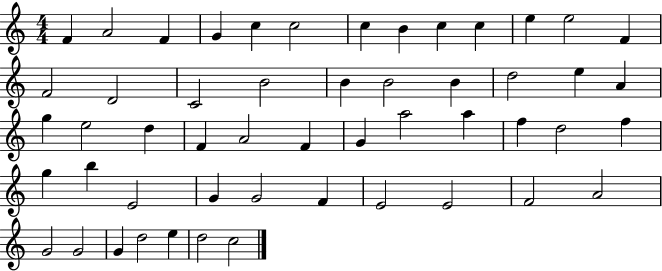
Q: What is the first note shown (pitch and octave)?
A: F4